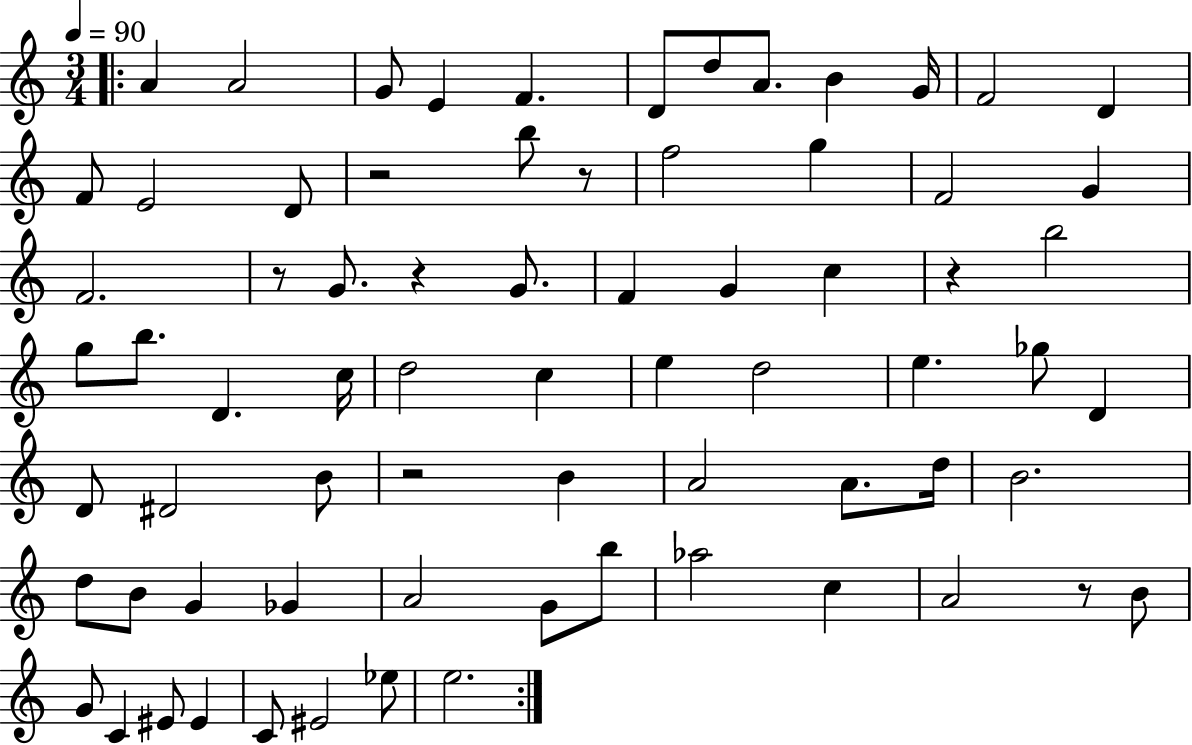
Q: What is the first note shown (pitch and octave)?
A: A4